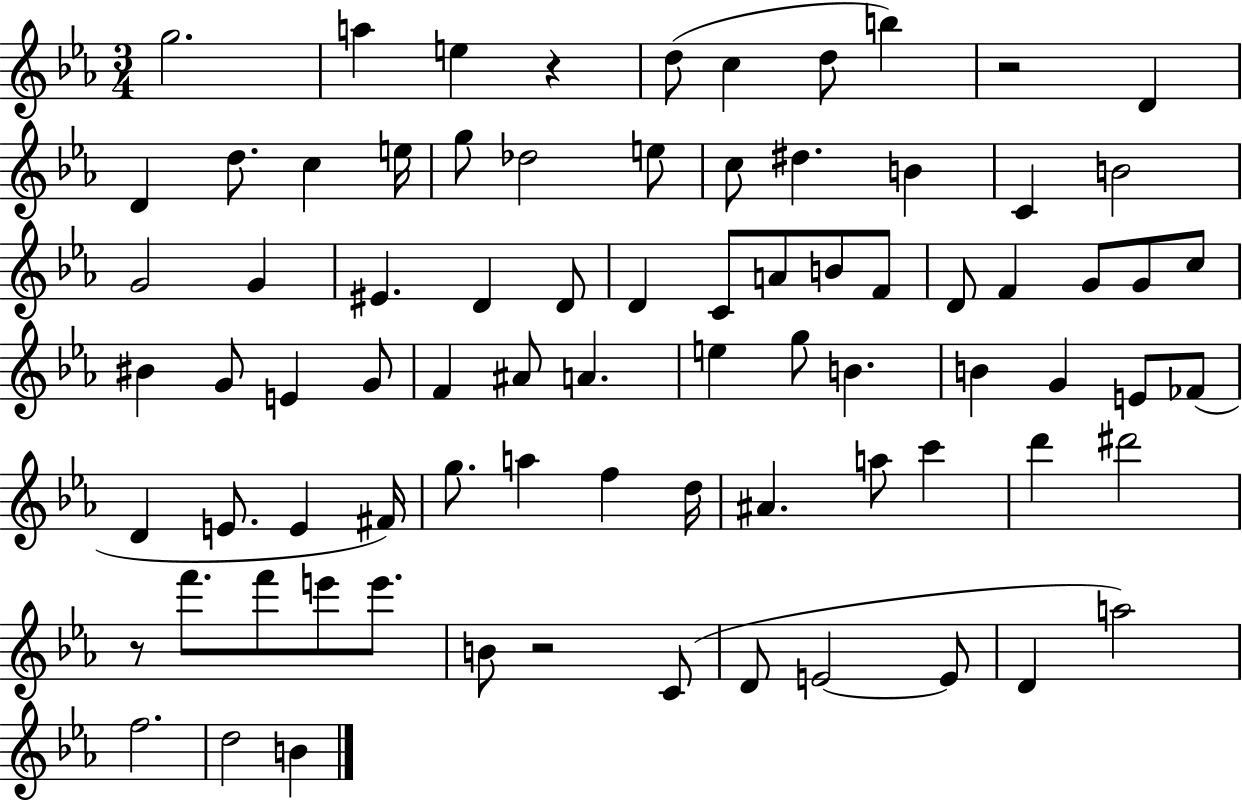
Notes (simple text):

G5/h. A5/q E5/q R/q D5/e C5/q D5/e B5/q R/h D4/q D4/q D5/e. C5/q E5/s G5/e Db5/h E5/e C5/e D#5/q. B4/q C4/q B4/h G4/h G4/q E#4/q. D4/q D4/e D4/q C4/e A4/e B4/e F4/e D4/e F4/q G4/e G4/e C5/e B#4/q G4/e E4/q G4/e F4/q A#4/e A4/q. E5/q G5/e B4/q. B4/q G4/q E4/e Fb4/e D4/q E4/e. E4/q F#4/s G5/e. A5/q F5/q D5/s A#4/q. A5/e C6/q D6/q D#6/h R/e F6/e. F6/e E6/e E6/e. B4/e R/h C4/e D4/e E4/h E4/e D4/q A5/h F5/h. D5/h B4/q